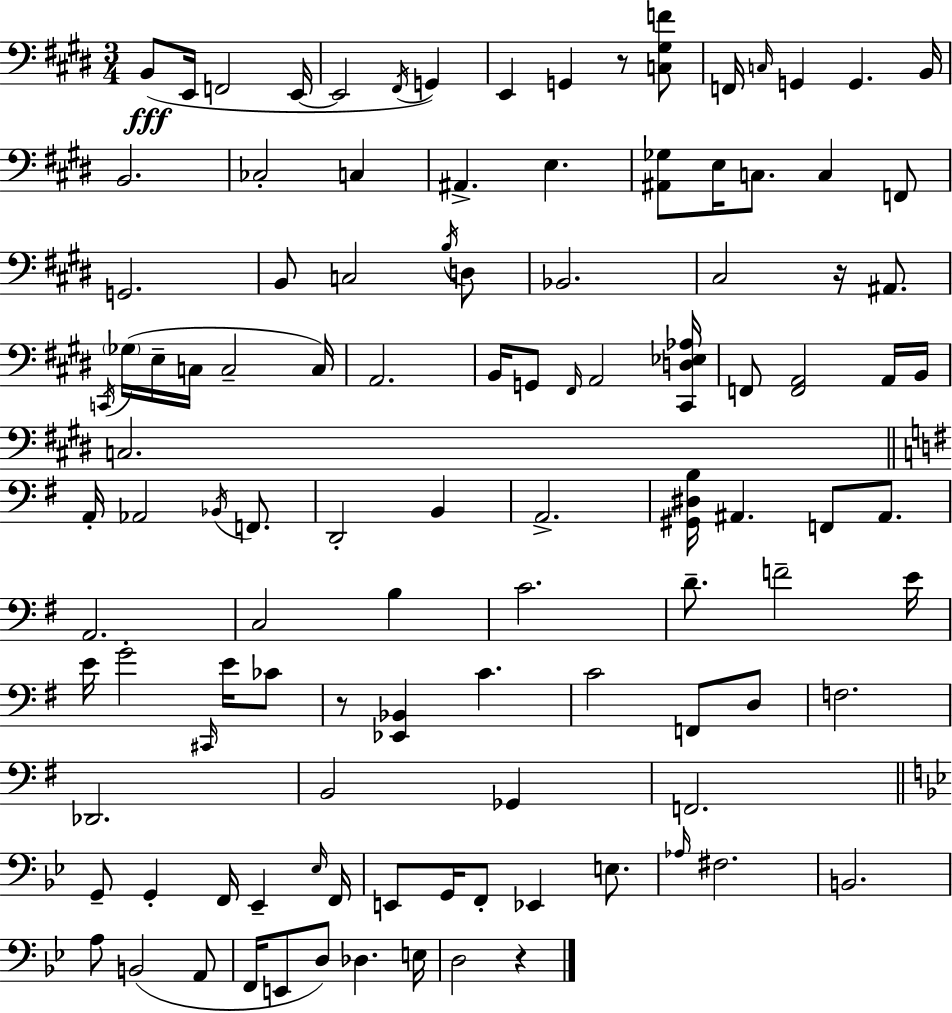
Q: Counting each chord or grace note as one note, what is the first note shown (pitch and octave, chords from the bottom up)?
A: B2